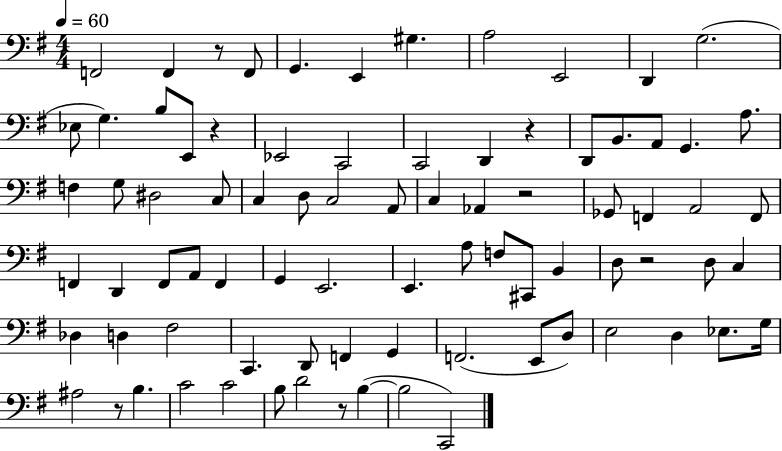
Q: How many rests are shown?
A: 7